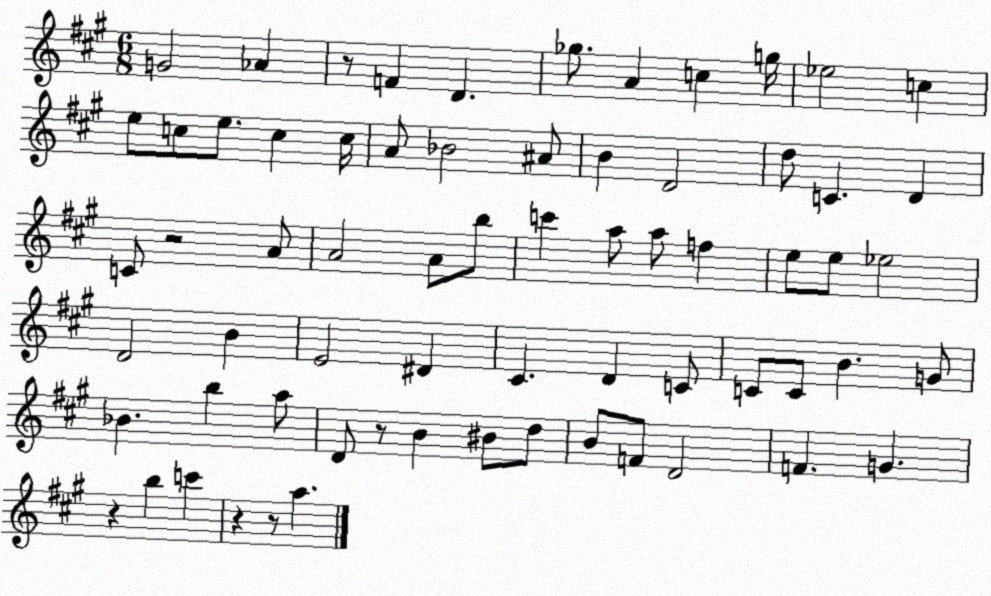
X:1
T:
M:6/8
L:1/8
K:A
=G4 _A2 | z =F2 D3 | _g3/2 A2 =c2 =g/2 | _e4 =c2 |
e =c e3/2 =c2 =c/2 | A _B4 ^A | B2 D4 | d =C3 D2 |
=C z4 A | A4 A b | =c'2 a a =f2 | e e _e4 |
D4 B2 | E4 ^D2 | C3 D2 =C | =C =C B3 =G |
_B3 =b2 a | D z B2 ^B d | B =F D4 | =F3 =G3 |
z2 b2 =c'2 | z2 z a3 |]